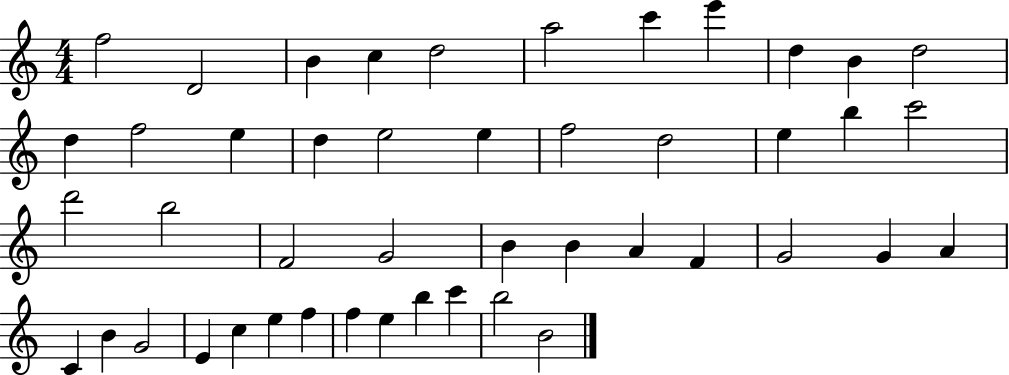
F5/h D4/h B4/q C5/q D5/h A5/h C6/q E6/q D5/q B4/q D5/h D5/q F5/h E5/q D5/q E5/h E5/q F5/h D5/h E5/q B5/q C6/h D6/h B5/h F4/h G4/h B4/q B4/q A4/q F4/q G4/h G4/q A4/q C4/q B4/q G4/h E4/q C5/q E5/q F5/q F5/q E5/q B5/q C6/q B5/h B4/h